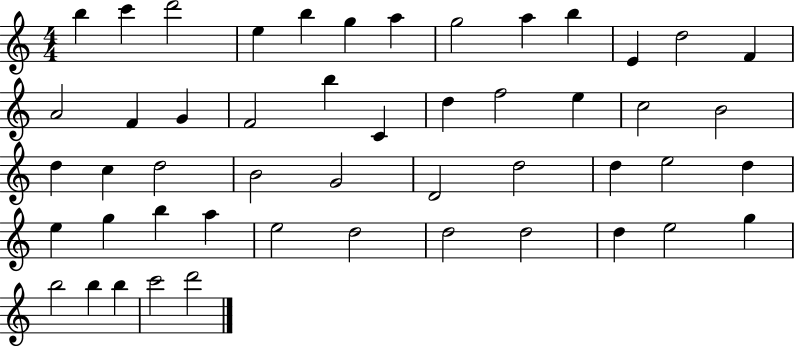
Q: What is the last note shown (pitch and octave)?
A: D6